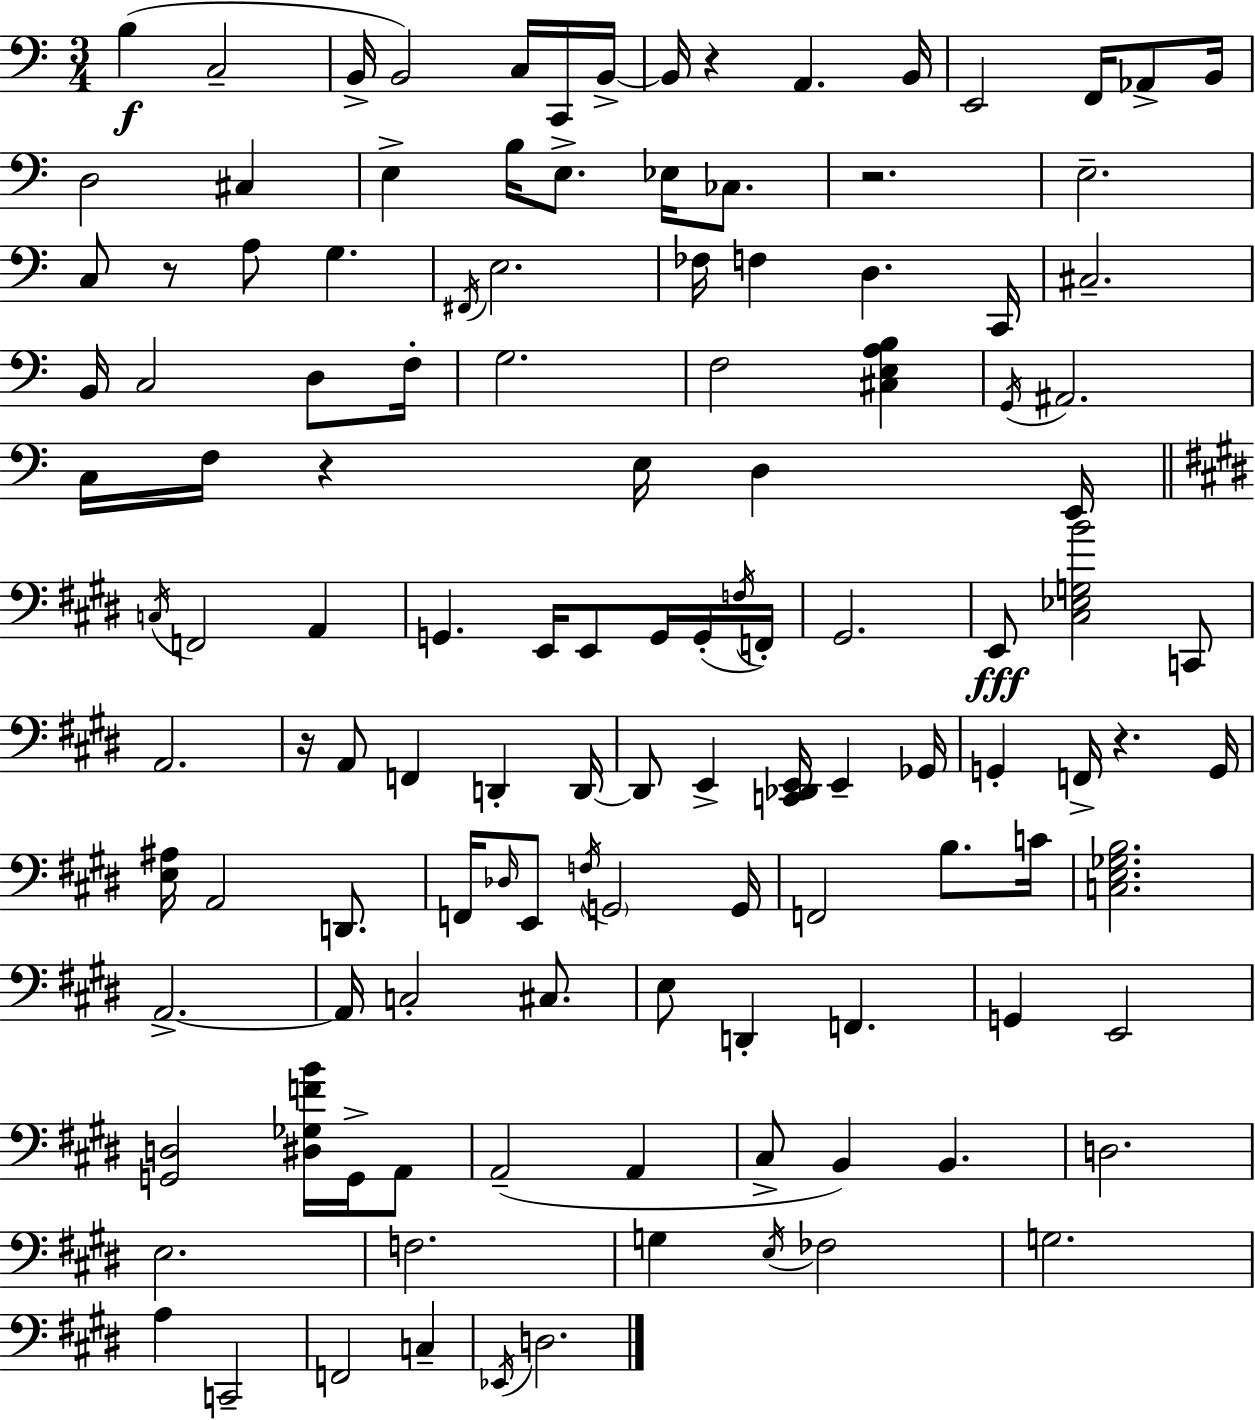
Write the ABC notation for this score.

X:1
T:
M:3/4
L:1/8
K:Am clef=bass
(!f!B,2 !tenuto!C,4 | !accent!B,,/2 B,,4) C,/2 C,,/2 !accent!B,,/2- | B,,/2 z2 A,,3 B,,/2 | E,,4 F,,/2 !accent!_A,, B,,/2 |
D,4 ^C,2 | !accent!E,2 B,/2 !accent!E,3/2 _E,/2 _C,3/2 | z6 | !tenuto!E,6 |
C, z A, G,3 | {/^F,,/2} E,6 | _F,/2 =F,2 D,3 C,,/2 | !tenuto!^C,6 |
B,,/2 C,4 D, .F,/2 | G,6 | F,4 [^C,E,A,B,]2 | {/G,,/2} ^A,,6 |
C,/2 F,/2 z2 E,/2 D,2 E,,/2 ||
K:E clef=bass
{/=C,/2} =F,,4 A,,2 | =G,,3 E,,/2 E,, =G,,/2 (.=G,,/2 {/=F,/2} .=F,,/2) | G,,6 | !fff!E,, [C,_E,=G,B]4 =C,, |
A,,6 | z/2 A,, =F,,2 .=D,,2 =D,,/2- | =D,, !accent!E,,2 [=C,,_D,,E,,]/2 !tenuto!E,,2 _G,,/2 | .=G,,2 !accent!=F,,/2 z3 =G,,/2 |
[E,^A,]/2 =A,,4 =D,,3/2 | =F,,/2 {_D,/2} E,, {/=F,/2} =G,,4 =G,,/2 | =F,,4 B,3/2 =C/2 | [=C,E,_G,B,]6 |
!accent!A,,6- | A,,/2 .=C,4 ^C,3/2 | E, .=D,,2 =F,,3 | =G,,2 E,,4 |
[=G,,=D,]4 [^D,_G,=FB]/2 !accent!=G,,/2 A,, | (!tenuto!A,,4 A,,2 | !accent!C, B,,2) B,,3 | =D,6 |
E,6 | =F,6 | =G,2 {/E,/2} _F,4 | =G,6 |
A,2 !tenuto!=C,,4 | =F,,4 !tenuto!=C,2 | {/_E,,/2} =D,6 |]